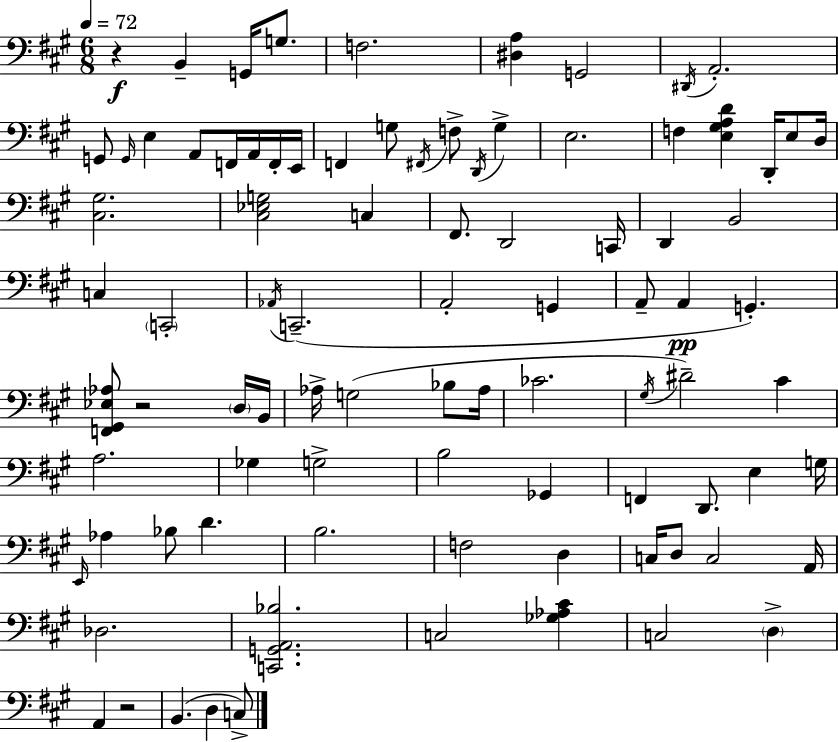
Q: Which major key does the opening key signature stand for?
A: A major